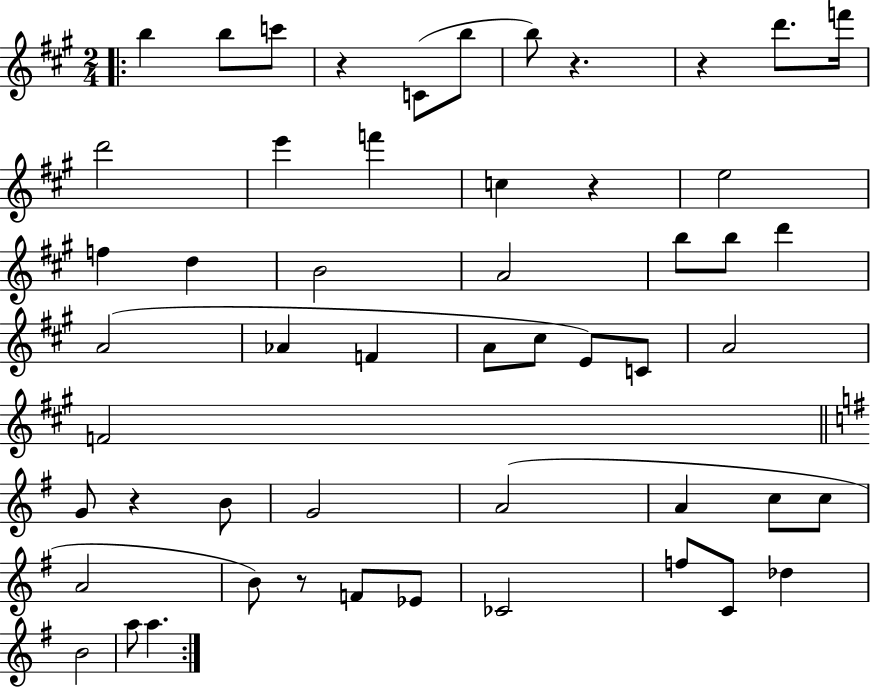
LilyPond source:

{
  \clef treble
  \numericTimeSignature
  \time 2/4
  \key a \major
  \repeat volta 2 { \bar ".|:" b''4 b''8 c'''8 | r4 c'8( b''8 | b''8) r4. | r4 d'''8. f'''16 | \break d'''2 | e'''4 f'''4 | c''4 r4 | e''2 | \break f''4 d''4 | b'2 | a'2 | b''8 b''8 d'''4 | \break a'2( | aes'4 f'4 | a'8 cis''8 e'8) c'8 | a'2 | \break f'2 | \bar "||" \break \key g \major g'8 r4 b'8 | g'2 | a'2( | a'4 c''8 c''8 | \break a'2 | b'8) r8 f'8 ees'8 | ces'2 | f''8 c'8 des''4 | \break b'2 | a''8 a''4. | }
}